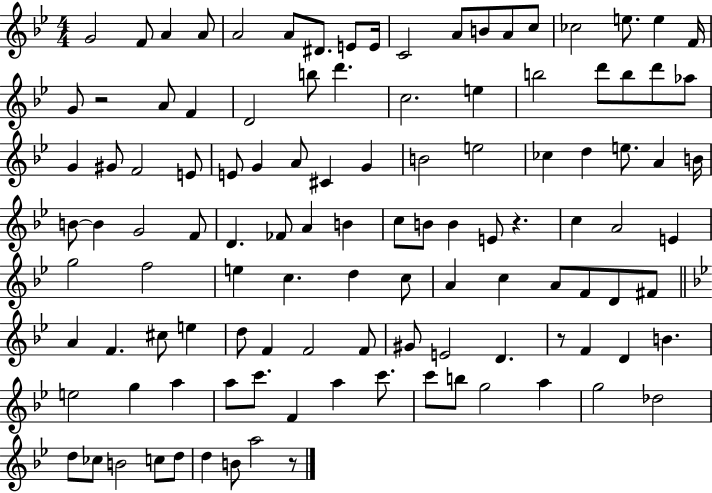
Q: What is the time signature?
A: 4/4